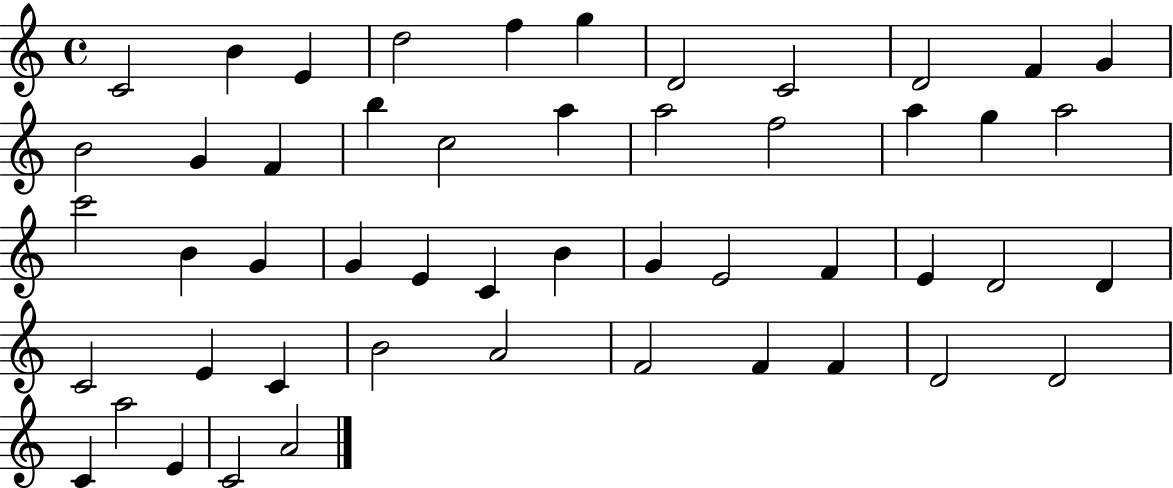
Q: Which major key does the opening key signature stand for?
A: C major